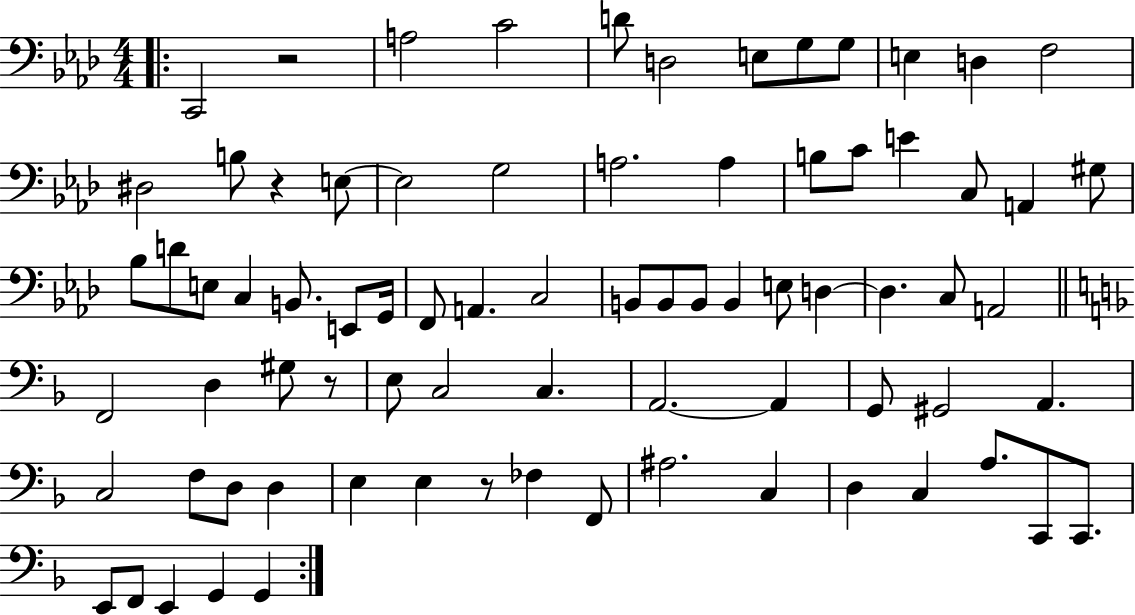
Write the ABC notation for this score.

X:1
T:
M:4/4
L:1/8
K:Ab clef=bass
|: C,,4 z4 | =A,4 C4 | =D =D,4 =E, G, G, | =E,2 =D,2 F,4 |
^D,4 =B, z2 =E,- | =E,4 G,4 | =A,6 =A,2 | =B, C =E2 C, =A,,2 ^G, |
B, =D =E, C,2 =B,,3/2 =E,, G,,/2 | F,, =A,,3 C,4 | =B,, =B,, =B,, =B,,2 =E, =D,2- | =D,3 C, =A,,4 ||
K:F clef=bass
F,,4 D,2 ^G, z | E, C,4 C,3 | A,,6- A,,2 | G,, ^G,,4 A,,3 |
C,4 F, D, D,2 | E,2 E,2 z _F,2 =F,, | ^A,6 C,2 | D,2 C,2 A,3/2 C,, C,,3/2 |
E,, F,, E,,2 G,,2 G,,2 :|